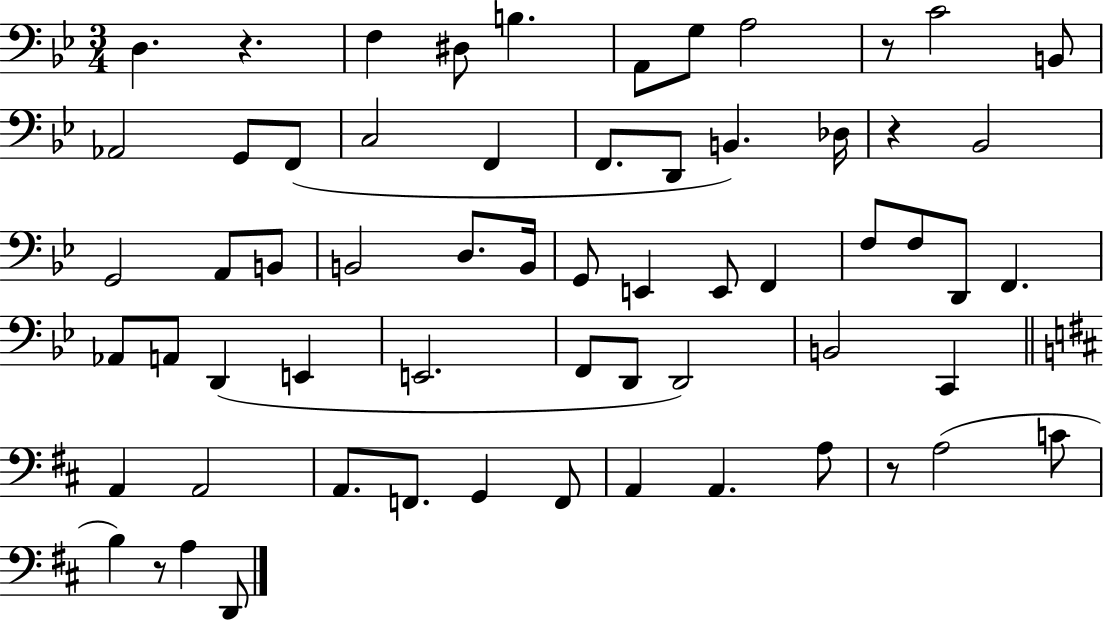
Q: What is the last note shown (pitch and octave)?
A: D2